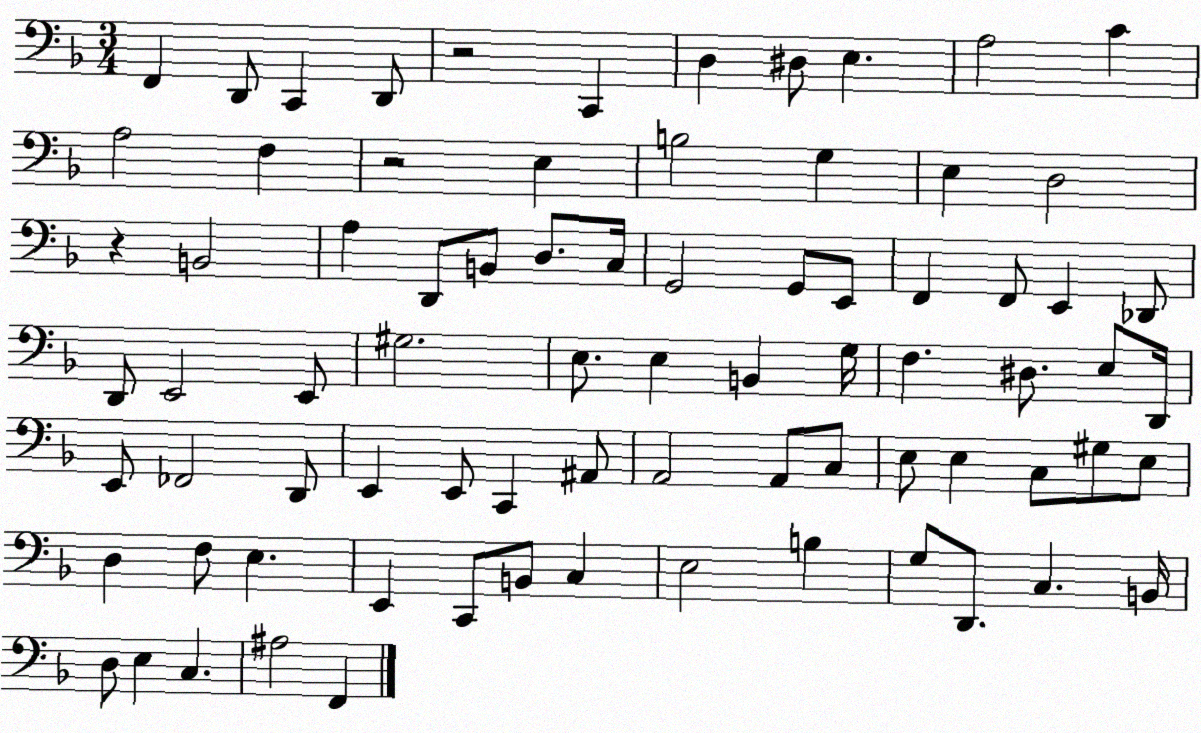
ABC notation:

X:1
T:
M:3/4
L:1/8
K:F clef=bass
F,,2 D,, C,,2 D,, | z4 C,,2 | D,2 ^D, E,3 | A,4 C2 |
A,4 F,2 | z4 E,2 | =B,4 G,2 | E,2 D,4 |
z2 =B,,4 | A,2 D,, =B,, D,3/2 C,/2 | G,,4 G,, E,, | F,,2 F,, E,,2 _D,, |
D,, E,,4 E,, | ^G,6 | E,3/2 E,2 =B,,2 G,/2 | F,3 ^D,3/2 E, =D,,/2 |
E,, _F,,4 D,, | E,,2 E,, C,,2 ^A,, | A,,4 A,, C, | E, E,2 C, ^G, E, |
D,2 F, E,3 | E,,2 C,, =B,, C,2 | E,4 =B,2 | G, D,,3/2 C,3 =B,,/2 |
D, E,2 C,3 | ^A,4 F,,2 |]